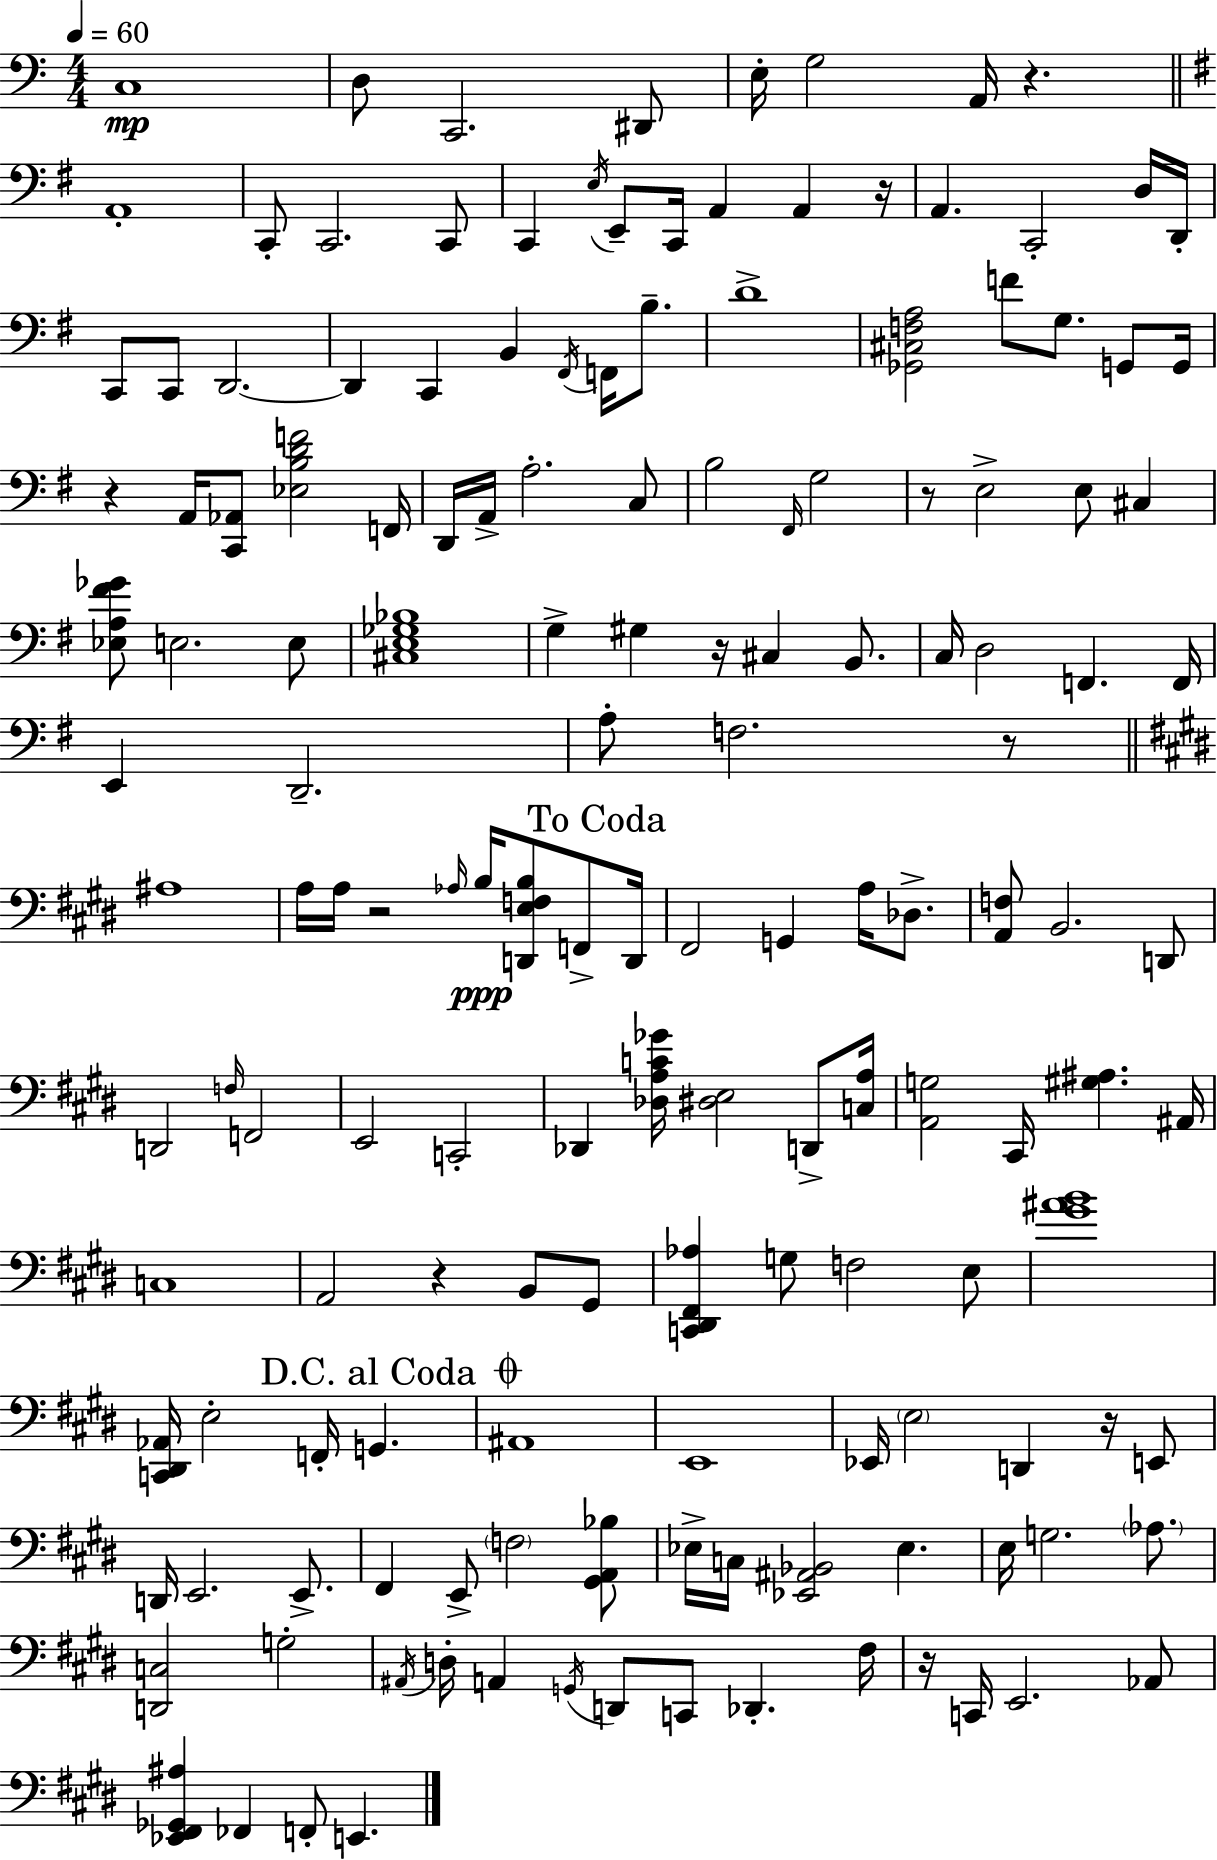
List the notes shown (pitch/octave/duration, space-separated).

C3/w D3/e C2/h. D#2/e E3/s G3/h A2/s R/q. A2/w C2/e C2/h. C2/e C2/q {E3/s} E2/e C2/s A2/q A2/q R/s A2/q. C2/h D3/s D2/s C2/e C2/e D2/h. D2/q C2/q B2/q {F#2/s} F2/s B3/e. D4/w [Gb2,C#3,F3,A3]/h F4/e G3/e. G2/e G2/s R/q A2/s [C2,Ab2]/e [Eb3,B3,D4,F4]/h F2/s D2/s A2/s A3/h. C3/e B3/h {F#2/s} G3/h R/e E3/h E3/e C#3/q [Eb3,A3,F#4,Gb4]/e E3/h. E3/e [C#3,E3,Gb3,Bb3]/w G3/q G#3/q R/s C#3/q B2/e. C3/s D3/h F2/q. F2/s E2/q D2/h. A3/e F3/h. R/e A#3/w A3/s A3/s R/h {Ab3/s} B3/s [D2,E3,F3,B3]/e F2/e D2/s F#2/h G2/q A3/s Db3/e. [A2,F3]/e B2/h. D2/e D2/h {F3/s} F2/h E2/h C2/h Db2/q [Db3,A3,C4,Gb4]/s [D#3,E3]/h D2/e [C3,A3]/s [A2,G3]/h C#2/s [G#3,A#3]/q. A#2/s C3/w A2/h R/q B2/e G#2/e [C2,D#2,F#2,Ab3]/q G3/e F3/h E3/e [G#4,A#4,B4]/w [C2,D#2,Ab2]/s E3/h F2/s G2/q. A#2/w E2/w Eb2/s E3/h D2/q R/s E2/e D2/s E2/h. E2/e. F#2/q E2/e F3/h [G#2,A2,Bb3]/e Eb3/s C3/s [Eb2,A#2,Bb2]/h Eb3/q. E3/s G3/h. Ab3/e. [D2,C3]/h G3/h {A#2/s} D3/s A2/q {G2/s} D2/e C2/e Db2/q. F#3/s R/s C2/s E2/h. Ab2/e [Eb2,F#2,Gb2,A#3]/q Fb2/q F2/e E2/q.